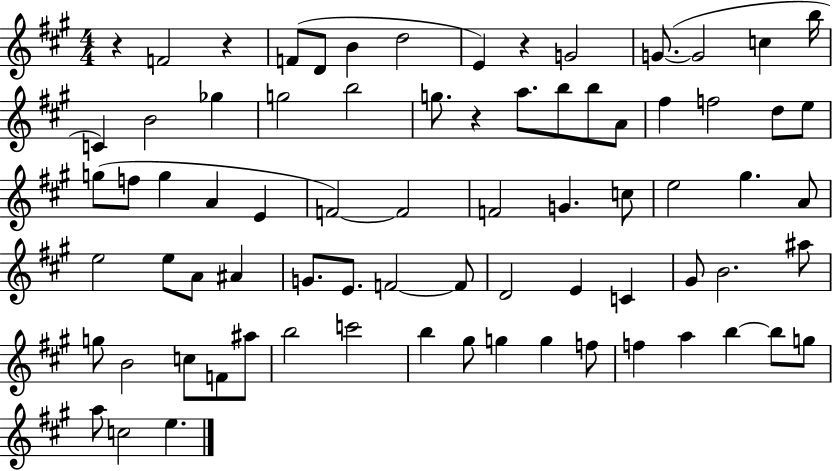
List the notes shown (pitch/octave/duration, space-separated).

R/q F4/h R/q F4/e D4/e B4/q D5/h E4/q R/q G4/h G4/e. G4/h C5/q B5/s C4/q B4/h Gb5/q G5/h B5/h G5/e. R/q A5/e. B5/e B5/e A4/e F#5/q F5/h D5/e E5/e G5/e F5/e G5/q A4/q E4/q F4/h F4/h F4/h G4/q. C5/e E5/h G#5/q. A4/e E5/h E5/e A4/e A#4/q G4/e. E4/e. F4/h F4/e D4/h E4/q C4/q G#4/e B4/h. A#5/e G5/e B4/h C5/e F4/e A#5/e B5/h C6/h B5/q G#5/e G5/q G5/q F5/e F5/q A5/q B5/q B5/e G5/e A5/e C5/h E5/q.